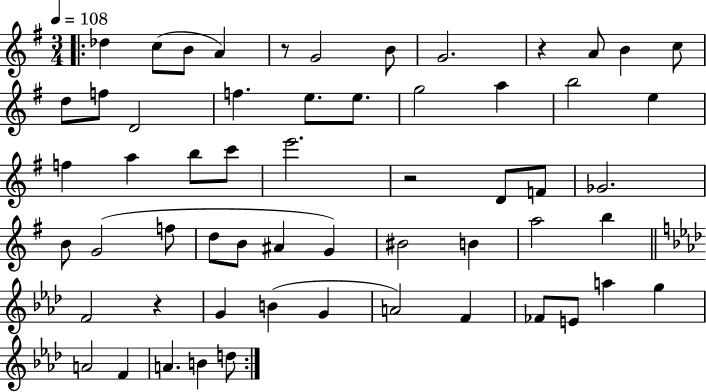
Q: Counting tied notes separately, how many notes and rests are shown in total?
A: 58